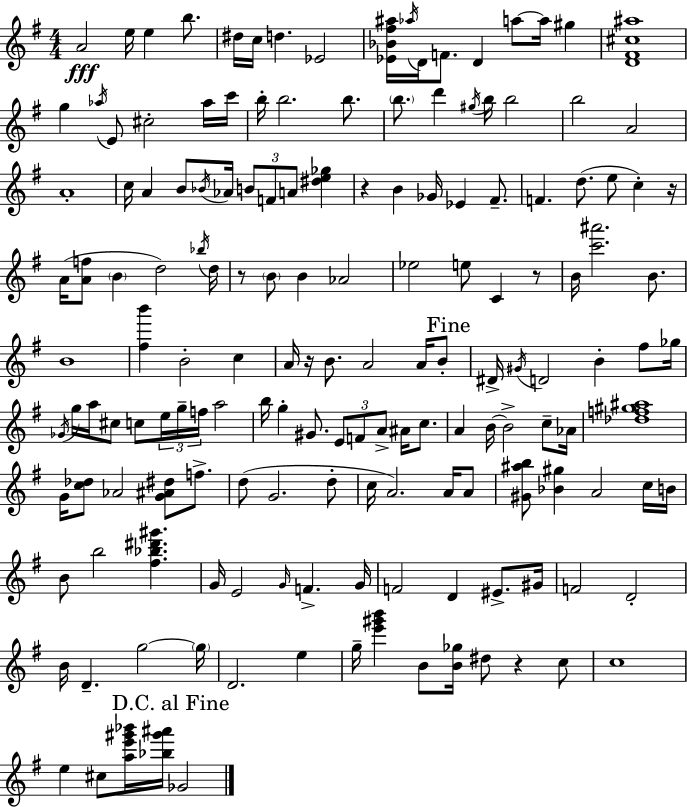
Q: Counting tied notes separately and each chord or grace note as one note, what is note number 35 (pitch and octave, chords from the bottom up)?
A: C5